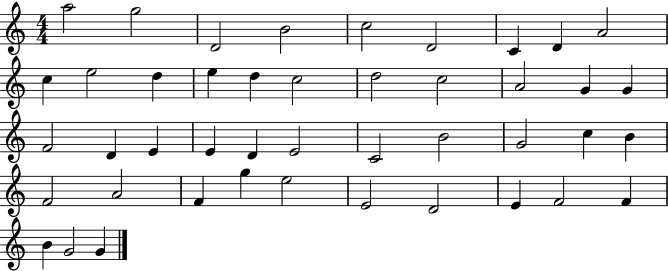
A5/h G5/h D4/h B4/h C5/h D4/h C4/q D4/q A4/h C5/q E5/h D5/q E5/q D5/q C5/h D5/h C5/h A4/h G4/q G4/q F4/h D4/q E4/q E4/q D4/q E4/h C4/h B4/h G4/h C5/q B4/q F4/h A4/h F4/q G5/q E5/h E4/h D4/h E4/q F4/h F4/q B4/q G4/h G4/q